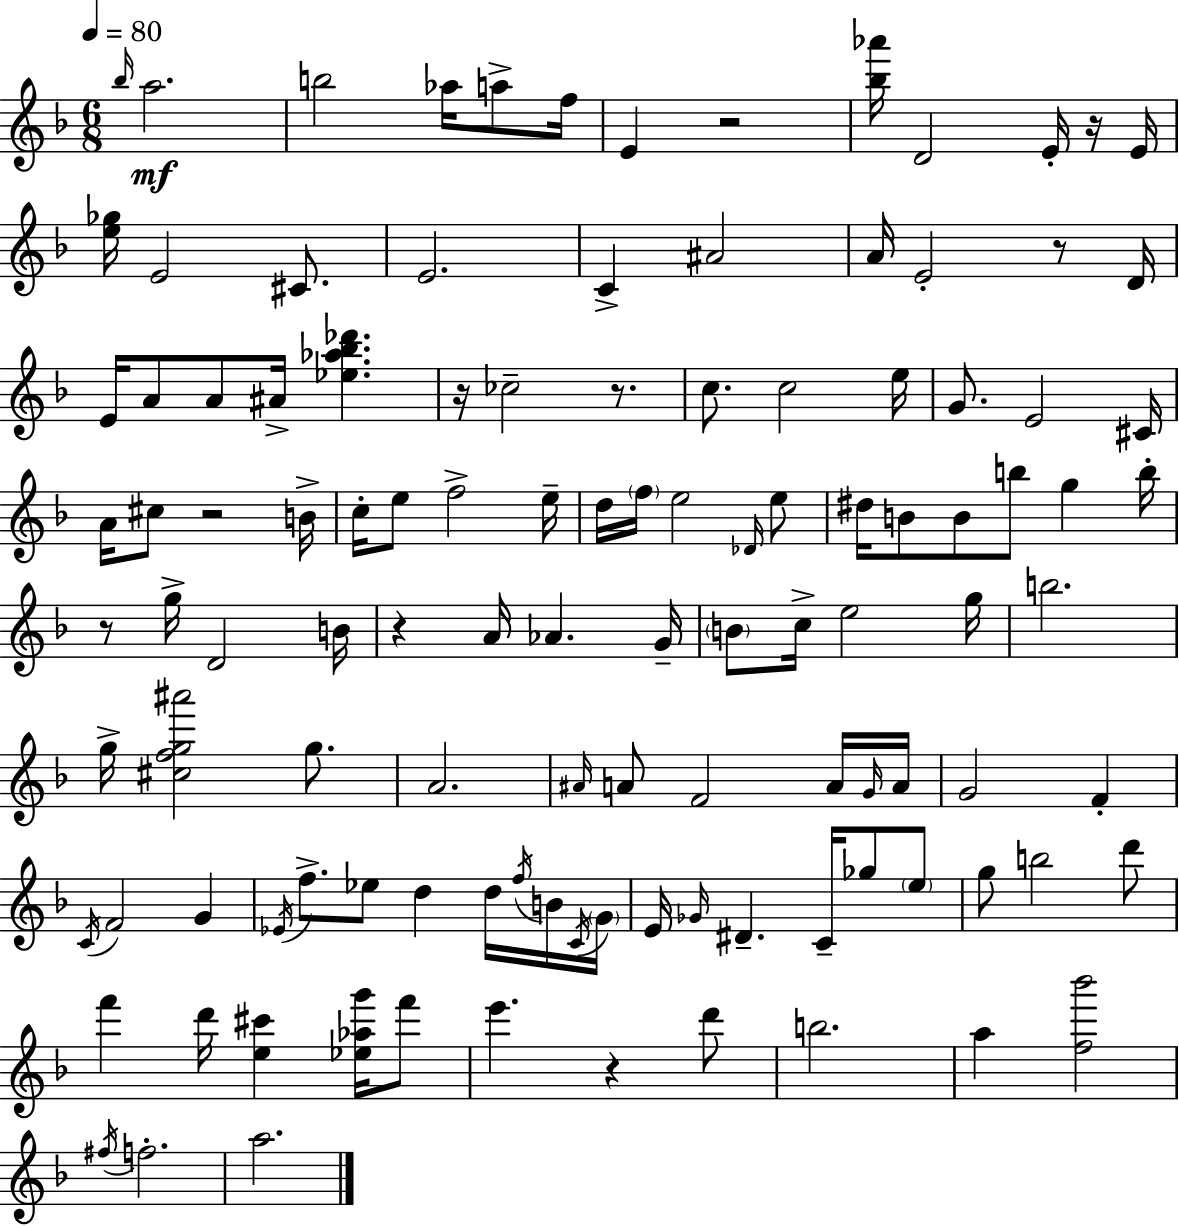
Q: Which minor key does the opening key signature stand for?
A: D minor